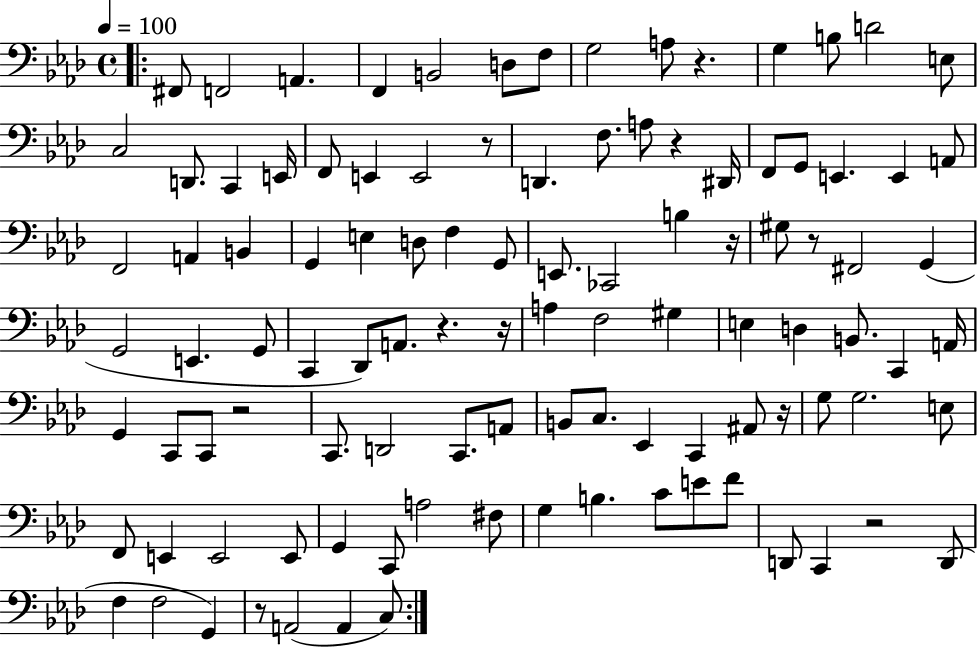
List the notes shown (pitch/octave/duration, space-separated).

F#2/e F2/h A2/q. F2/q B2/h D3/e F3/e G3/h A3/e R/q. G3/q B3/e D4/h E3/e C3/h D2/e. C2/q E2/s F2/e E2/q E2/h R/e D2/q. F3/e. A3/e R/q D#2/s F2/e G2/e E2/q. E2/q A2/e F2/h A2/q B2/q G2/q E3/q D3/e F3/q G2/e E2/e. Cb2/h B3/q R/s G#3/e R/e F#2/h G2/q G2/h E2/q. G2/e C2/q Db2/e A2/e. R/q. R/s A3/q F3/h G#3/q E3/q D3/q B2/e. C2/q A2/s G2/q C2/e C2/e R/h C2/e. D2/h C2/e. A2/e B2/e C3/e. Eb2/q C2/q A#2/e R/s G3/e G3/h. E3/e F2/e E2/q E2/h E2/e G2/q C2/e A3/h F#3/e G3/q B3/q. C4/e E4/e F4/e D2/e C2/q R/h D2/e F3/q F3/h G2/q R/e A2/h A2/q C3/e